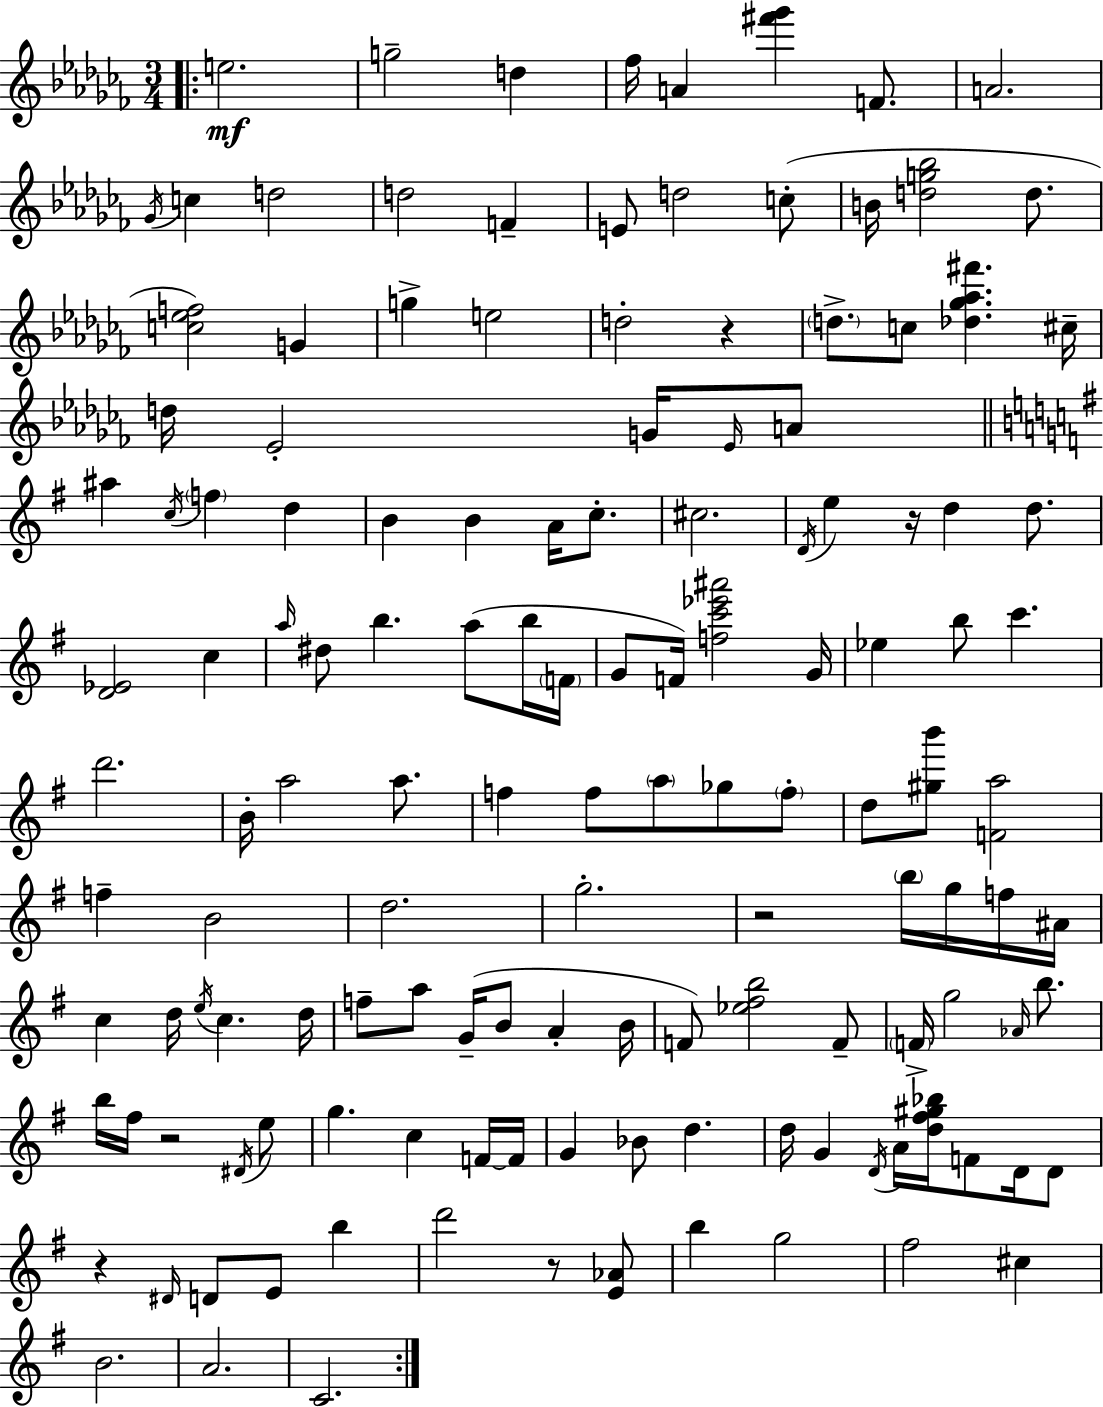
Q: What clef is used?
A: treble